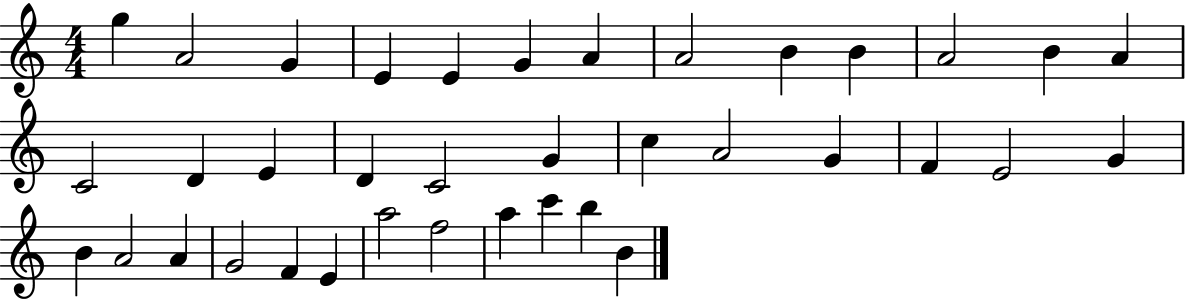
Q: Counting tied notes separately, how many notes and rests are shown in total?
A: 37